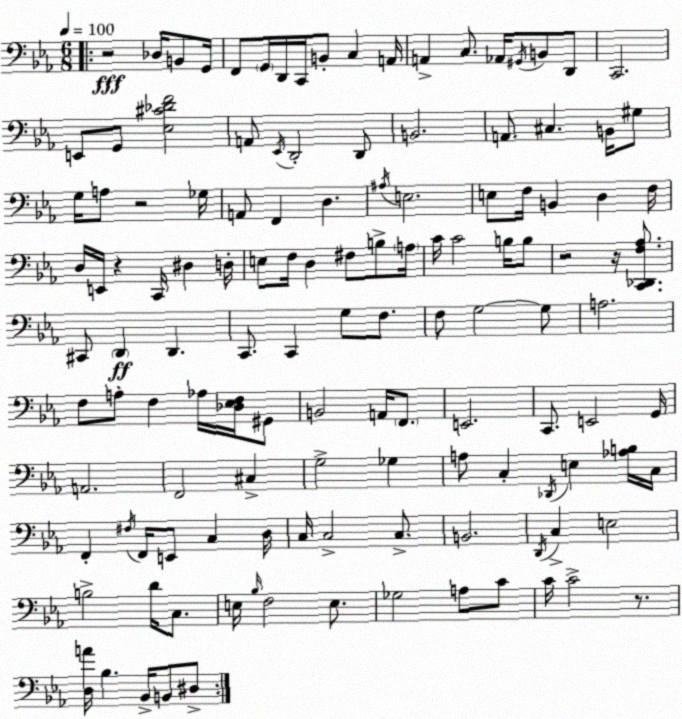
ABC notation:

X:1
T:
M:6/8
L:1/8
Q:1/4=100
K:Eb clef=bass
|: !fff!z4 _D,/2 =B,, G,,/2 | F,, G,,/2 D,,/2 C,,/2 .=B,, C,2 =A,,/2 | !accent!=A,,2 C,3/2 _A,,/2 {/^G,,/2} =B,, D,, | C,,6 |
=E,, G,, [_E,^C_DF]4 | =A,, {/E,,/2} .D,,4 D,, | =B,,6 | =A,,3/2 ^C,3 =B,,/2 ^G, |
G,/2 =A, z4 _G,/2 | =A,, F,,2 D,3 | {/^A,/2} =E,6 | =E, F,/2 =B,,2 D,2 F,/2 |
D,/2 =E,,/2 z2 C,,/2 ^D,2 .=D,/2 | =E, F,/2 D,2 ^F, !accent!=B, =A,/2 | C/2 C4 =B,/2 =B, | z4 z/2 [C,,_D,,F,A,]3/2 |
^C,, !ff!D,,2 D,,3 | C,,3/2 C,,2 G, F,3/2 | F, G,4- G, | =A,6 |
F, .=A, F,2 _A,/2 [_D,E,F,]/2 ^G,, | =B,,4 =A,,/2 F,,3/2 | =E,,6 | C,,3/2 =E,,4 G,,/2 |
=A,,6 | F,,4 !accent!^C,2 | !accent!G,4 _G,2 | =A, .C,2 {/_D,,/2} =E,2 [_A,=B,]/2 C,/2 |
.F,,2 {/^F,/2} =F,,/2 =E,, C,2 D,/2 | C,/2 !accent!C,4 !accent!C,3/2 | =B,,6 | {/D,,/2} !accent!C,2 =E,4 |
!accent!=B,4 D/2 C,3/2 | =E,/2 {B,/2} F,4 =E,3/2 | _G,4 =A, C | C/2 !accent!C4 z3/2 |
[D,=A]/2 B,3 !accent!B,,/2 =B,, !accent!^D, :|